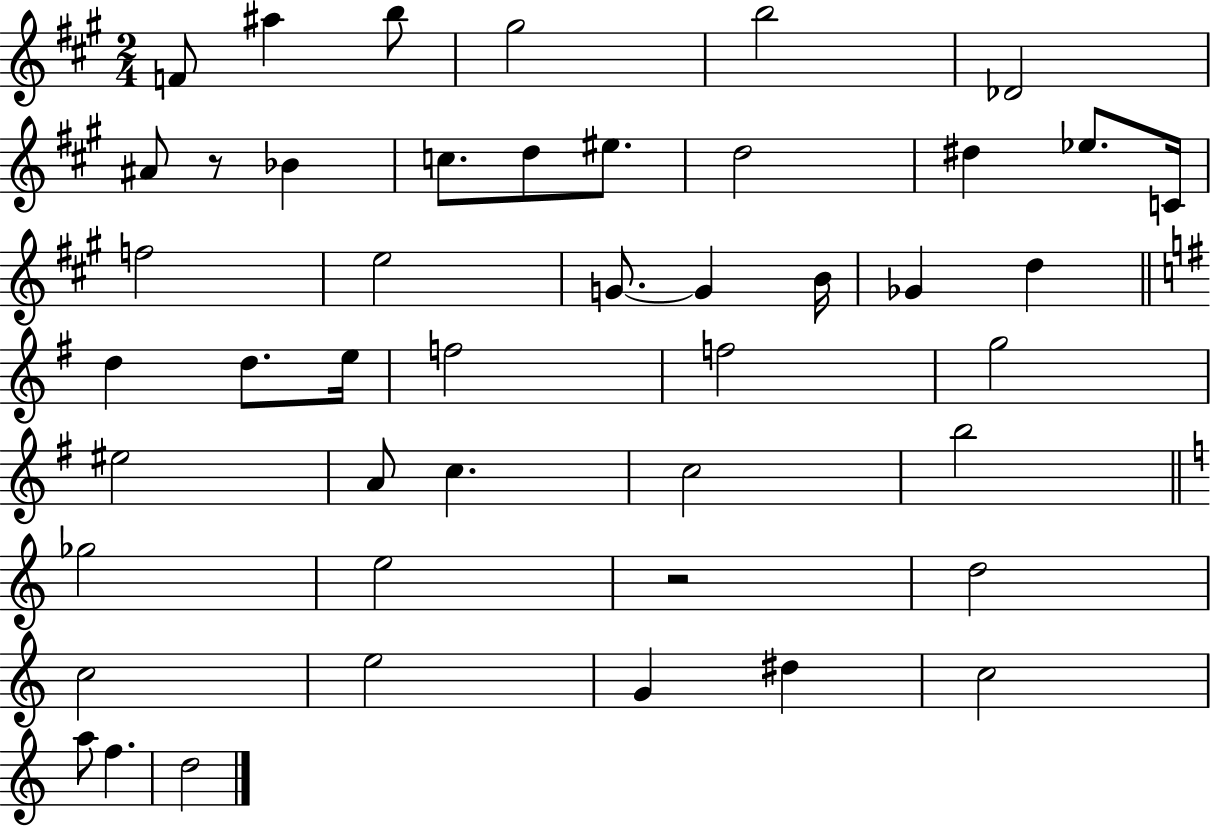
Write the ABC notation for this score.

X:1
T:
M:2/4
L:1/8
K:A
=F ^a2 b | g4 | b4 | _D4 |
^A z _B2 | =c3/2 d ^e3/2 | d4 | ^d2 _e3/2 =C/2 |
=f4 | e4 | =G3/2- =G2 B/2 | _G2 d2 ||
K:Em
d2 d3/2 e/2 | =f4 | =f4 | g4 |
^e4 | A c3 | c4 | b4 ||
K:C
_g4 | e4 | z4 | d4 |
c4 | e4 | G2 ^d2 | c4 |
a f3 | d4 |]